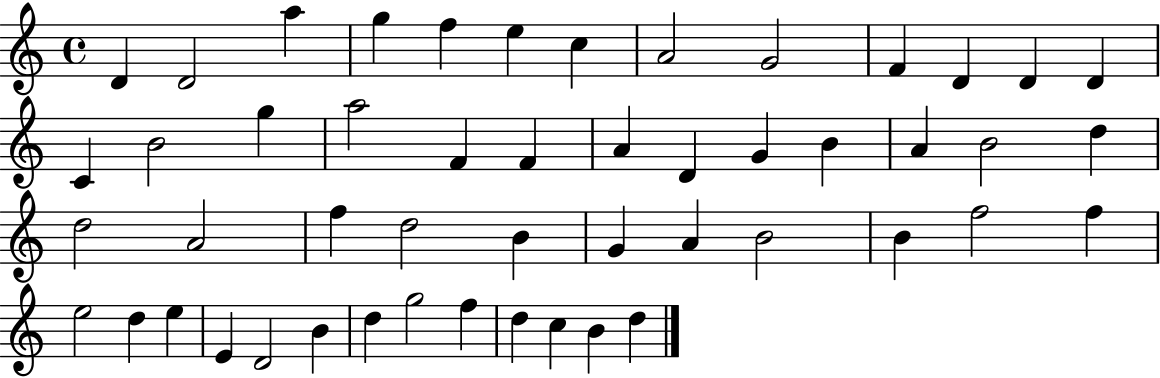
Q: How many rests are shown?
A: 0